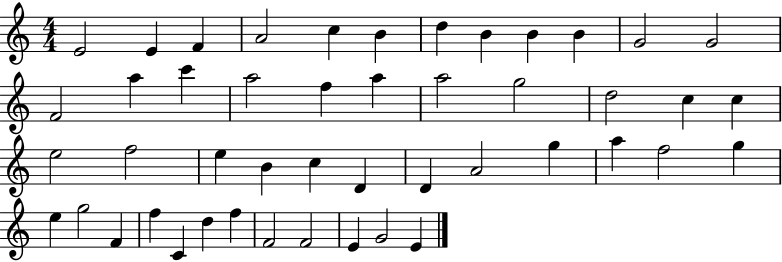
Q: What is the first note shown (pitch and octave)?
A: E4